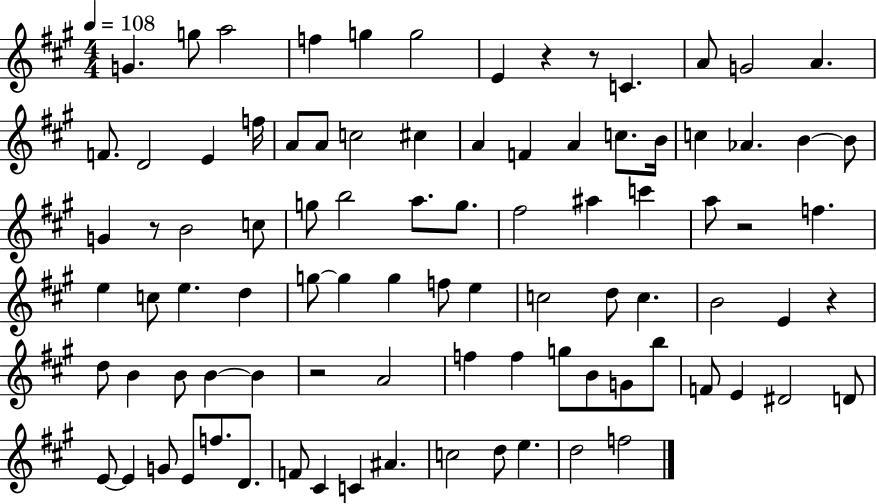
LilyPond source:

{
  \clef treble
  \numericTimeSignature
  \time 4/4
  \key a \major
  \tempo 4 = 108
  g'4. g''8 a''2 | f''4 g''4 g''2 | e'4 r4 r8 c'4. | a'8 g'2 a'4. | \break f'8. d'2 e'4 f''16 | a'8 a'8 c''2 cis''4 | a'4 f'4 a'4 c''8. b'16 | c''4 aes'4. b'4~ b'8 | \break g'4 r8 b'2 c''8 | g''8 b''2 a''8. g''8. | fis''2 ais''4 c'''4 | a''8 r2 f''4. | \break e''4 c''8 e''4. d''4 | g''8~ g''4 g''4 f''8 e''4 | c''2 d''8 c''4. | b'2 e'4 r4 | \break d''8 b'4 b'8 b'4~ b'4 | r2 a'2 | f''4 f''4 g''8 b'8 g'8 b''8 | f'8 e'4 dis'2 d'8 | \break e'8~ e'4 g'8 e'8 f''8. d'8. | f'8 cis'4 c'4 ais'4. | c''2 d''8 e''4. | d''2 f''2 | \break \bar "|."
}